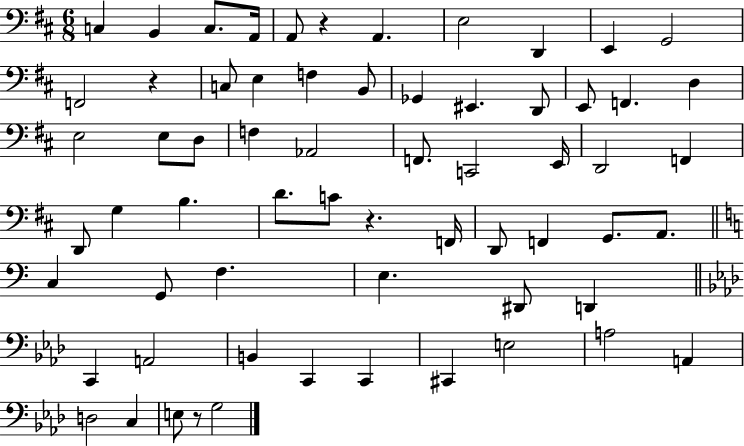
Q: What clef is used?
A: bass